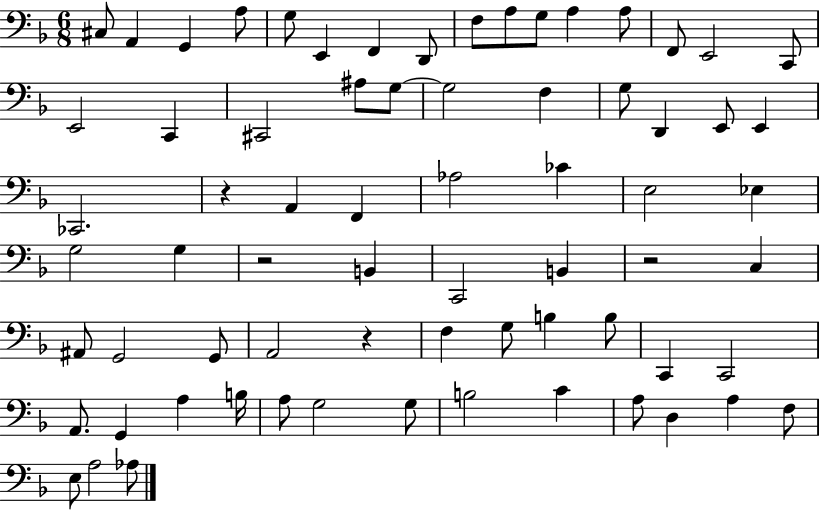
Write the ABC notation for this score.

X:1
T:
M:6/8
L:1/8
K:F clef=bass
^C, A,,2 G,,2 A, | G, E,,2 F,,2 D,, | F, A, G, A,2 A, | F,, E,,4 C,, |
E,,4 C,,2 | ^C,,4 ^A, G,- | G,4 F,2 | G, D,,2 E,, E,,2 |
_C,,6 | z2 A,,2 F,,2 | _A,4 _C2 | E,4 _E,2 |
G,4 G,2 | z4 =B,,2 | C,,4 =B,,2 | z4 C,2 |
^A,, G,,4 G,, | A,,4 z2 | F,2 G, =B,2 =B, | C,,2 C,,4 |
A,,3/2 G,,2 A,2 =B,/2 | A, G,4 G, | =B,4 C2 | A, D,2 A,2 F, |
E, A,4 _A, |]